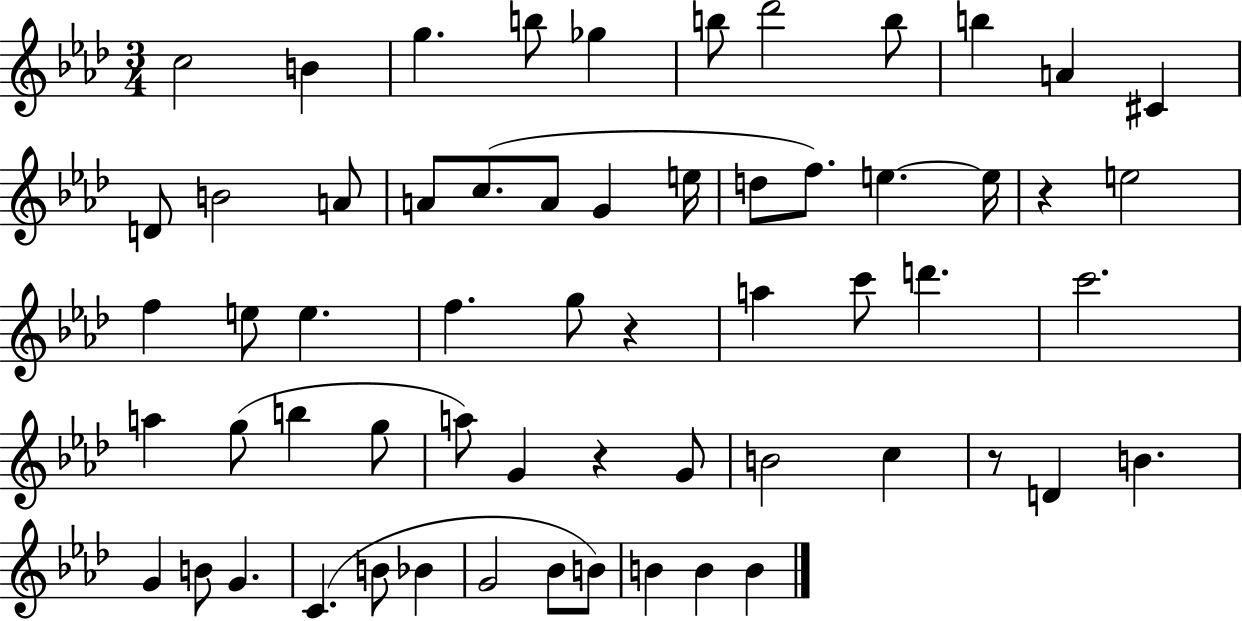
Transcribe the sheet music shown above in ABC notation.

X:1
T:
M:3/4
L:1/8
K:Ab
c4 =B2 | g3 =b _g2 | =b d'4 =b | =b2 =A2 ^C2 |
=D =B4 =A | =A (c3/2 =A G2 =e/2 | =d f3/2) =e3- =e/2 | z2 =e4 |
f2 =e =e3 | f3 g z2 | =a2 c' =d'3 | c'6 |
=a2 (g =b2 g | =a) G2 z2 G | =B4 c2 | z =D2 =B3 |
G2 =B G3 | (C3 =B _B2 | G4 B =B) | =B2 =B2 =B2 |]